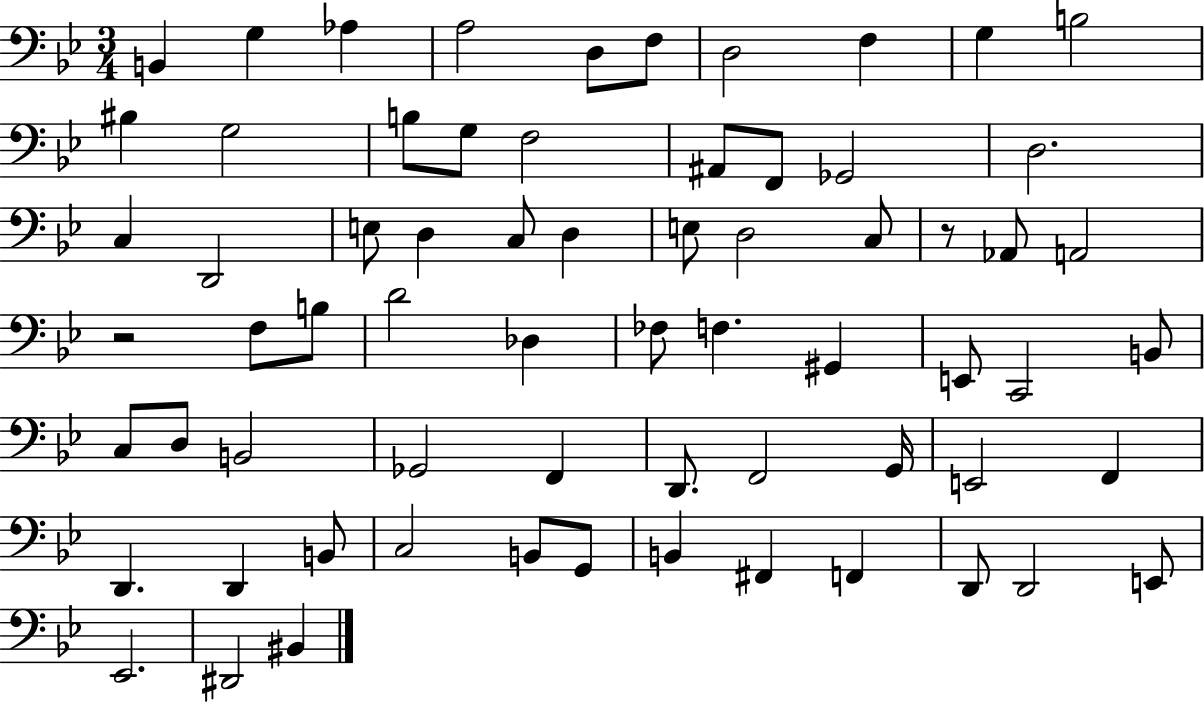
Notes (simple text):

B2/q G3/q Ab3/q A3/h D3/e F3/e D3/h F3/q G3/q B3/h B#3/q G3/h B3/e G3/e F3/h A#2/e F2/e Gb2/h D3/h. C3/q D2/h E3/e D3/q C3/e D3/q E3/e D3/h C3/e R/e Ab2/e A2/h R/h F3/e B3/e D4/h Db3/q Fb3/e F3/q. G#2/q E2/e C2/h B2/e C3/e D3/e B2/h Gb2/h F2/q D2/e. F2/h G2/s E2/h F2/q D2/q. D2/q B2/e C3/h B2/e G2/e B2/q F#2/q F2/q D2/e D2/h E2/e Eb2/h. D#2/h B#2/q